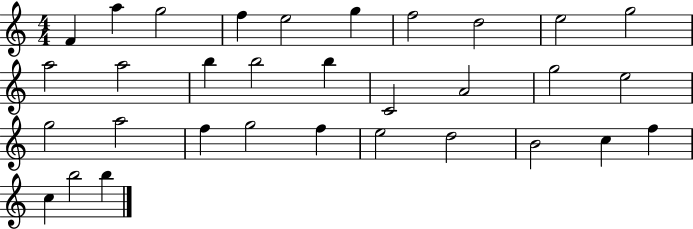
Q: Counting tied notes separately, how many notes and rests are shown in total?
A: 32